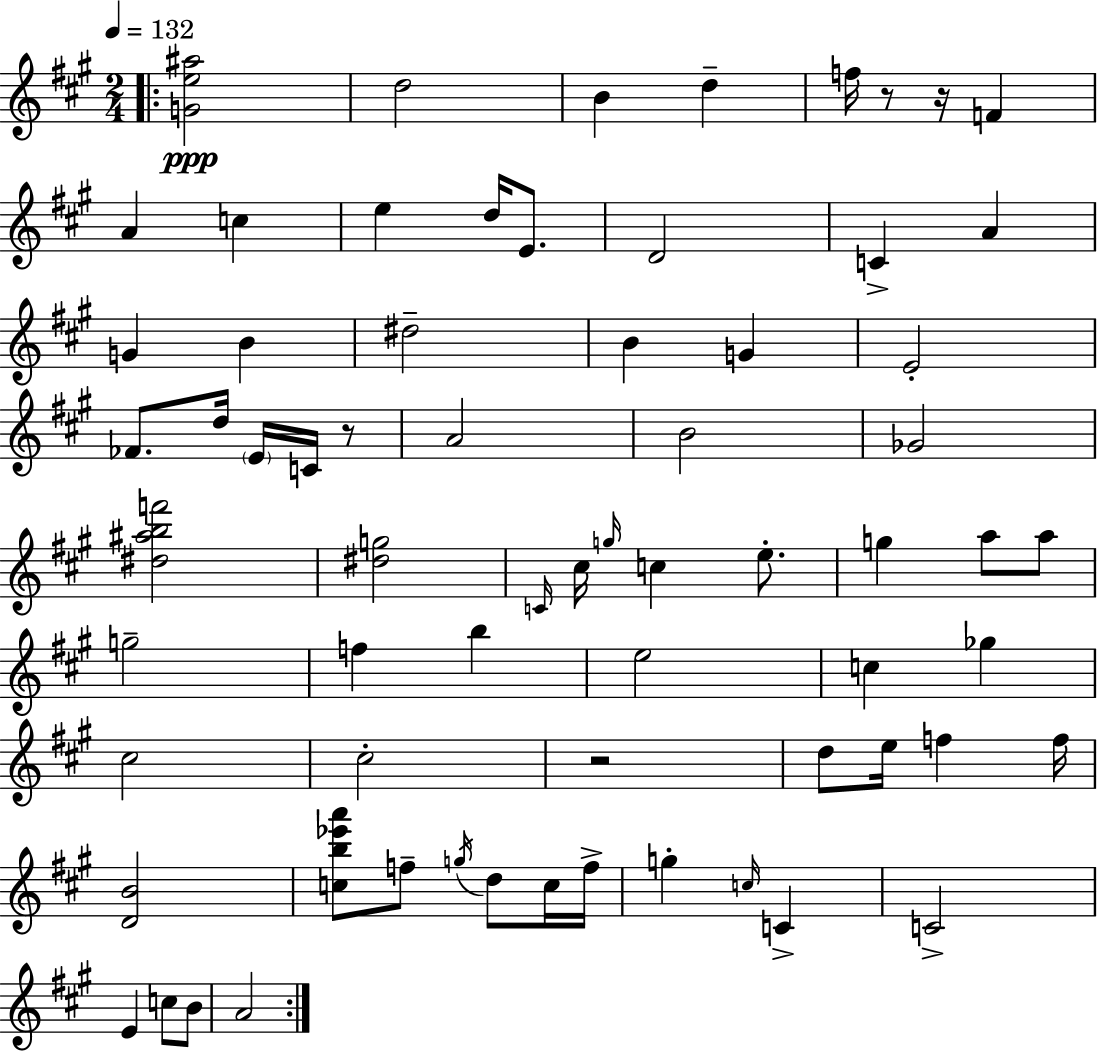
{
  \clef treble
  \numericTimeSignature
  \time 2/4
  \key a \major
  \tempo 4 = 132
  \repeat volta 2 { \bar ".|:" <g' e'' ais''>2\ppp | d''2 | b'4 d''4-- | f''16 r8 r16 f'4 | \break a'4 c''4 | e''4 d''16 e'8. | d'2 | c'4-> a'4 | \break g'4 b'4 | dis''2-- | b'4 g'4 | e'2-. | \break fes'8. d''16 \parenthesize e'16 c'16 r8 | a'2 | b'2 | ges'2 | \break <dis'' ais'' b'' f'''>2 | <dis'' g''>2 | \grace { c'16 } cis''16 \grace { g''16 } c''4 e''8.-. | g''4 a''8 a''8 | \break g''2-- | f''4 b''4 | e''2 | c''4 ges''4 | \break cis''2 | cis''2-. | r2 | d''8 e''16 f''4 f''16 | \break <d' b'>2 | <c'' b'' ees''' a'''>8 f''8-- \acciaccatura { g''16 } d''8 c''16 f''16-> | g''4-. \grace { c''16 } c'4-> | c'2-> | \break e'4 c''8 b'8 | a'2 | }
}